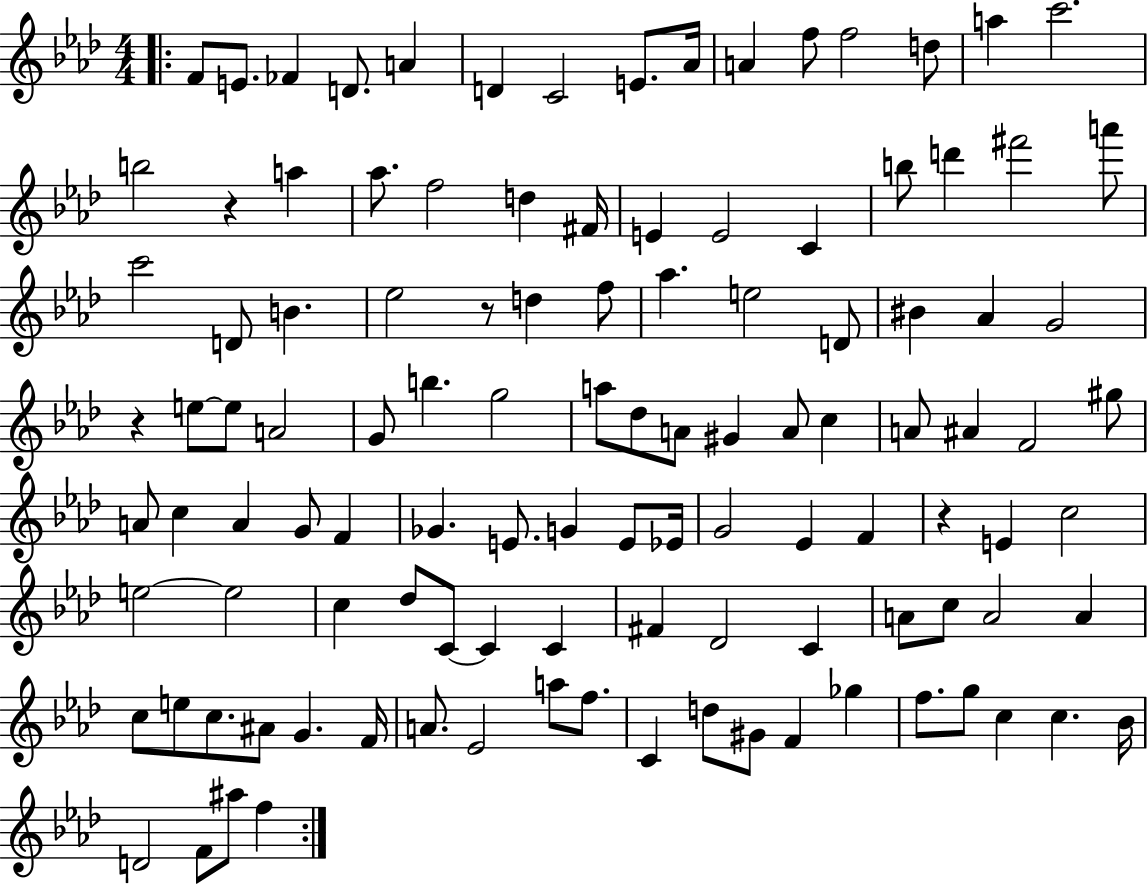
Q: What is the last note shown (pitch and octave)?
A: F5